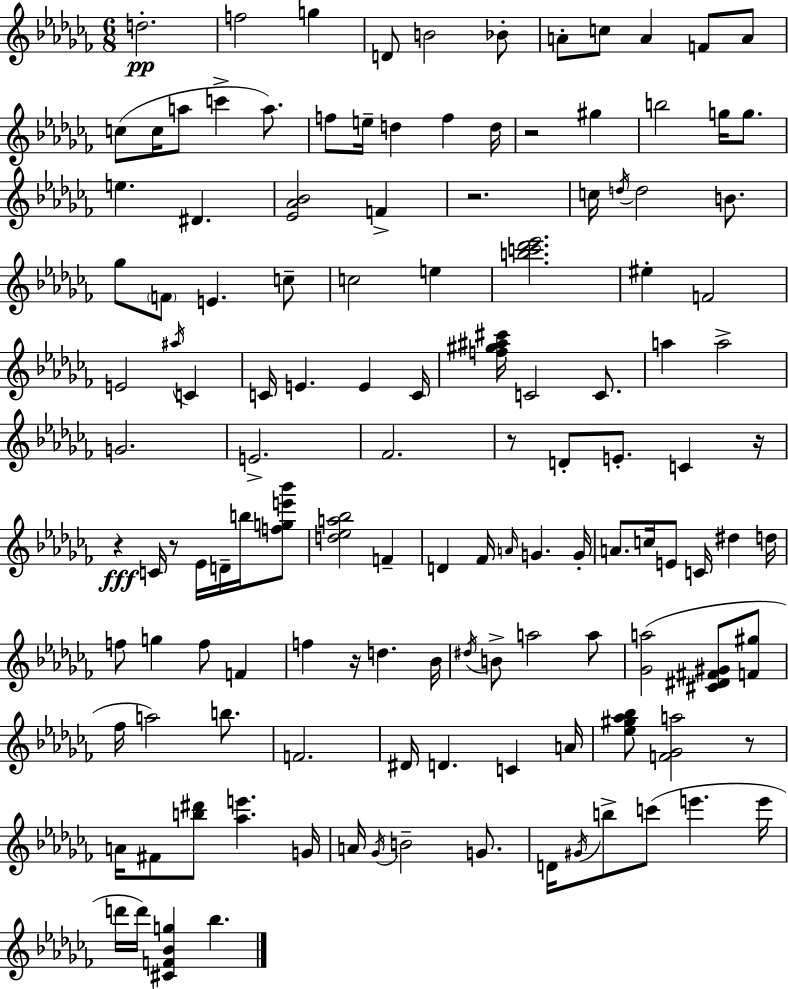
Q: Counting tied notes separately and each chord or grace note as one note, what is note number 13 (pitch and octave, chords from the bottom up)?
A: C5